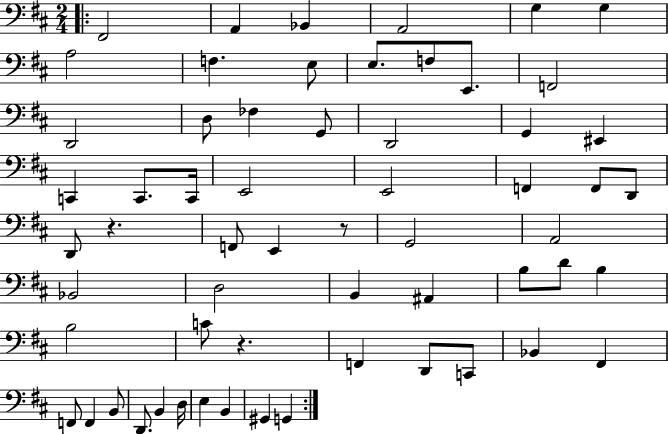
F#2/h A2/q Bb2/q A2/h G3/q G3/q A3/h F3/q. E3/e E3/e. F3/e E2/e. F2/h D2/h D3/e Fb3/q G2/e D2/h G2/q E#2/q C2/q C2/e. C2/s E2/h E2/h F2/q F2/e D2/e D2/e R/q. F2/e E2/q R/e G2/h A2/h Bb2/h D3/h B2/q A#2/q B3/e D4/e B3/q B3/h C4/e R/q. F2/q D2/e C2/e Bb2/q F#2/q F2/e F2/q B2/e D2/e. B2/q D3/s E3/q B2/q G#2/q G2/q